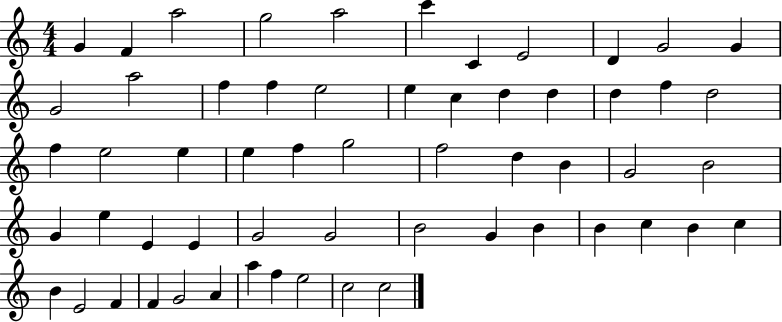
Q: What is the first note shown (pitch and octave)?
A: G4